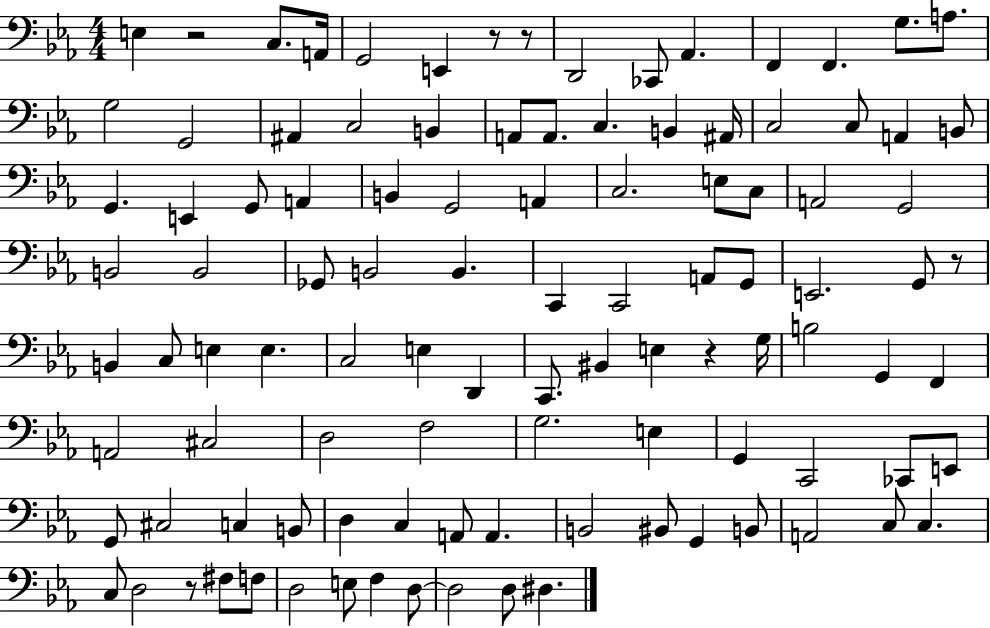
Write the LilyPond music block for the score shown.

{
  \clef bass
  \numericTimeSignature
  \time 4/4
  \key ees \major
  e4 r2 c8. a,16 | g,2 e,4 r8 r8 | d,2 ces,8 aes,4. | f,4 f,4. g8. a8. | \break g2 g,2 | ais,4 c2 b,4 | a,8 a,8. c4. b,4 ais,16 | c2 c8 a,4 b,8 | \break g,4. e,4 g,8 a,4 | b,4 g,2 a,4 | c2. e8 c8 | a,2 g,2 | \break b,2 b,2 | ges,8 b,2 b,4. | c,4 c,2 a,8 g,8 | e,2. g,8 r8 | \break b,4 c8 e4 e4. | c2 e4 d,4 | c,8. bis,4 e4 r4 g16 | b2 g,4 f,4 | \break a,2 cis2 | d2 f2 | g2. e4 | g,4 c,2 ces,8 e,8 | \break g,8 cis2 c4 b,8 | d4 c4 a,8 a,4. | b,2 bis,8 g,4 b,8 | a,2 c8 c4. | \break c8 d2 r8 fis8 f8 | d2 e8 f4 d8~ | d2 d8 dis4. | \bar "|."
}